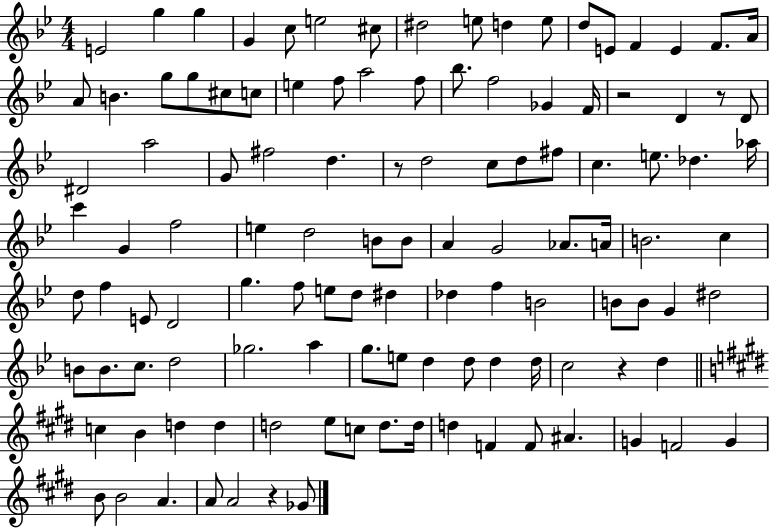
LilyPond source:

{
  \clef treble
  \numericTimeSignature
  \time 4/4
  \key bes \major
  e'2 g''4 g''4 | g'4 c''8 e''2 cis''8 | dis''2 e''8 d''4 e''8 | d''8 e'8 f'4 e'4 f'8. a'16 | \break a'8 b'4. g''8 g''8 cis''8 c''8 | e''4 f''8 a''2 f''8 | bes''8. f''2 ges'4 f'16 | r2 d'4 r8 d'8 | \break dis'2 a''2 | g'8 fis''2 d''4. | r8 d''2 c''8 d''8 fis''8 | c''4. e''8. des''4. aes''16 | \break c'''4 g'4 f''2 | e''4 d''2 b'8 b'8 | a'4 g'2 aes'8. a'16 | b'2. c''4 | \break d''8 f''4 e'8 d'2 | g''4. f''8 e''8 d''8 dis''4 | des''4 f''4 b'2 | b'8 b'8 g'4 dis''2 | \break b'8 b'8. c''8. d''2 | ges''2. a''4 | g''8. e''8 d''4 d''8 d''4 d''16 | c''2 r4 d''4 | \break \bar "||" \break \key e \major c''4 b'4 d''4 d''4 | d''2 e''8 c''8 d''8. d''16 | d''4 f'4 f'8 ais'4. | g'4 f'2 g'4 | \break b'8 b'2 a'4. | a'8 a'2 r4 ges'8 | \bar "|."
}